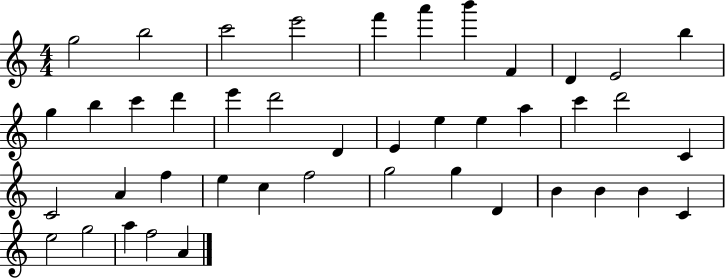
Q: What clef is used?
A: treble